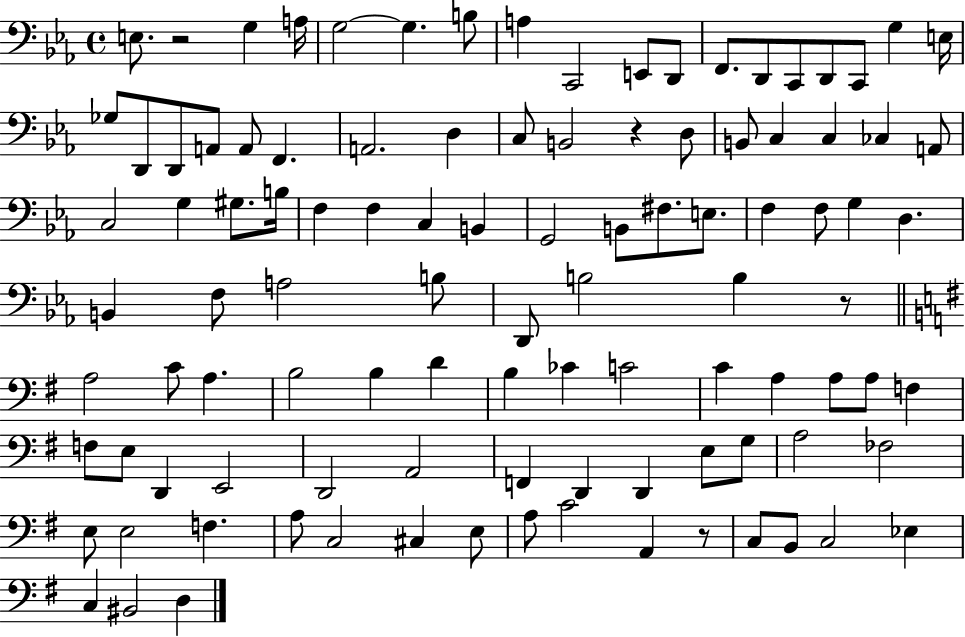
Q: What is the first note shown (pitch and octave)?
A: E3